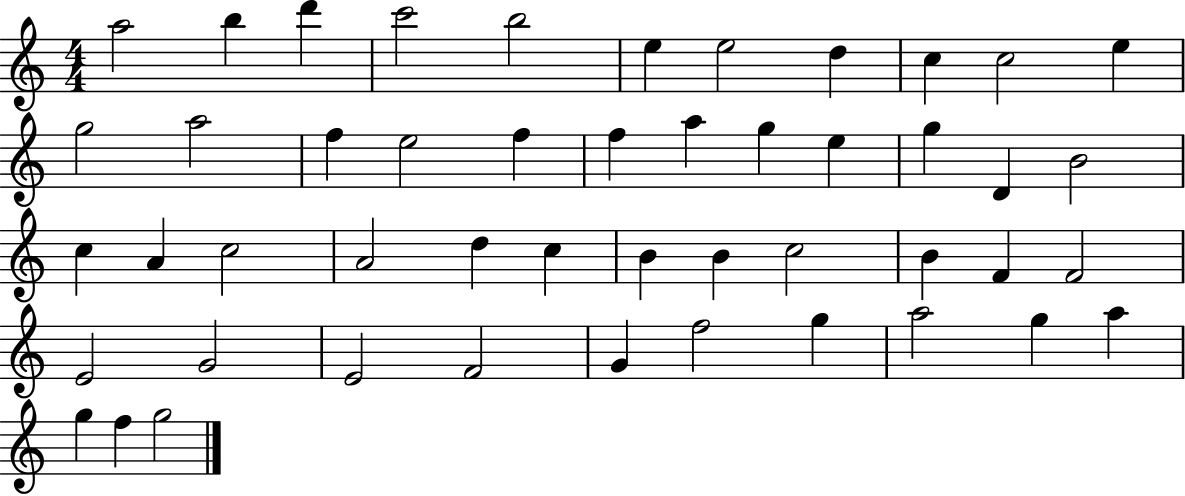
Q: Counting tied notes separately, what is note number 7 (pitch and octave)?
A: E5